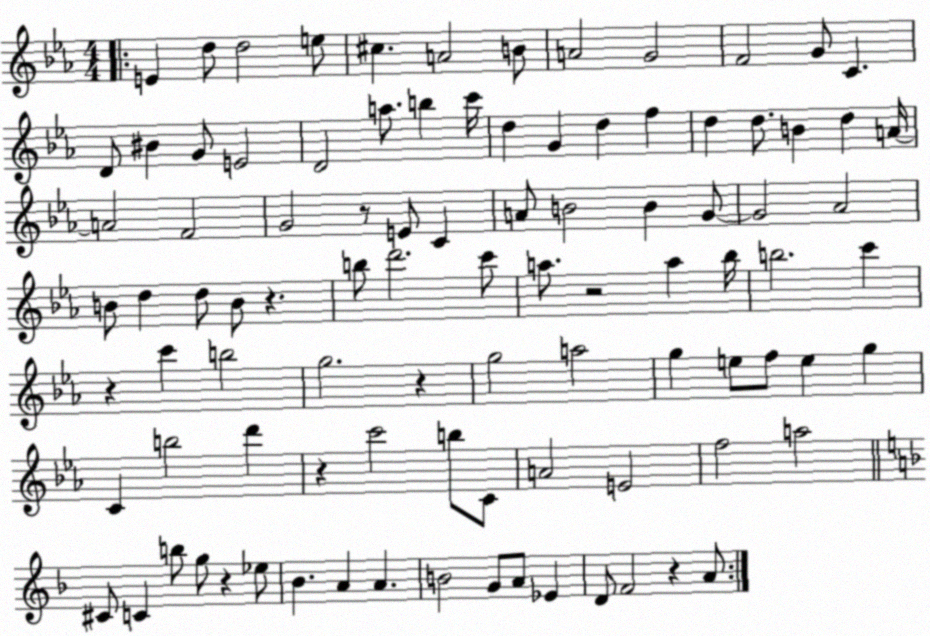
X:1
T:
M:4/4
L:1/8
K:Eb
|: =E2 d d4 =e | ^c3 =A4 =B | =A4 G4 | F4 G C3 |
D ^B2 G =E4 | D4 =a3/2 =b2 c'/2 | d2 G2 d2 f2 | d2 d3/2 =B2 d2 =A/2- |
=A4 F4 | G4 z =E C2 | =A =B4 =B2 G- | G4 A4 |
=B d2 d =B z3 | =b d'6 c' | =a3/2 z4 =a2 b/2 | =b6 c'2 |
z2 c'2 =b4 | g6 z2 | g4 =a4 | g2 =e f =e2 g2 |
C2 =b4 d'2 | z2 c'4 =b C | =A4 =E4 | f4 =a4 ||
K:F
^C =C2 =b g z2 _e | B3 A2 A3 | =B4 G A _E2 | D F4 z2 A :|